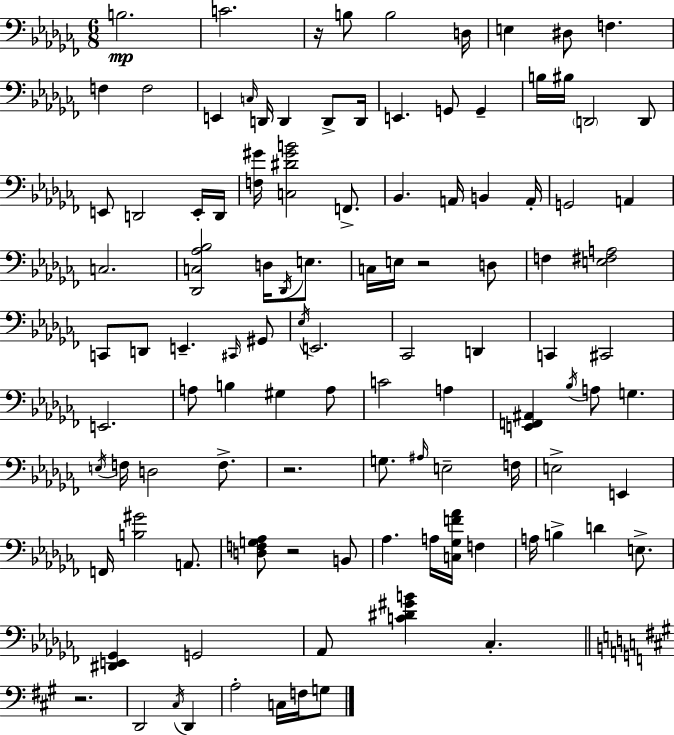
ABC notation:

X:1
T:
M:6/8
L:1/8
K:Abm clef=bass
!mp!=B,6 | =C6 | z/2 =B, =B,4 =D,/2 | =E,2 ^D, =F,3 |
=F,2 =F,4 | =E,,2 {=C,/2} =D,,/2 =D,,2 !accent!=D,, =D,,/2 | =E,,3 =G,, !tenuto!=G,,2 | =B,/2 ^B,/2 =D,,4 =D,, |
=E,, =D,,4 .=E,,/2 =D,,/2 | [=F,^G]/2 [=C,^D^G=B]4 !accent!=F,,3/2 | B,,3 =A,,/2 =B,,2 .=A,,/2 | =G,,4 =A,,2 |
=C,6 | [D,,=C,A,B,]4 =D,/2 {/_D,,/2} =E,3/2 | =C,/2 =E,/2 z4 =D, | =F,2 [=E,^F,=A,]4 |
=C,, =D,, !tenuto!=E,,3 {^C,,/2} ^G,, | {/E,/2} =E,,6 | C,,4 =D,,2 | =C,,2 ^C,,4 |
=E,,6 | =A, =B,2 ^G,2 =A, | =C4 =A,2 | [=E,,=F,,^A,,]2 {/B,/2} =A, =G,3 |
{/=E,/2} =F,/2 =D,4 !accent!=F,3/2 | z6 | =G,3/2 {^A,/2} !tenuto!=E,4 =F,/2 | !accent!=E,4 =E,,2 |
=F,,/2 [=B,^G]4 =A,,3/2 | [=D,=F,=G,A,] z4 =B,, | A,3 =A,/2 [=C,G,=F_A]/2 =F,2 | =A,/2 !accent!=B,2 =D2 !accent!=E,3/2 |
[^D,,=E,,G,,]2 =G,,4 | A,, [=C^D^G=B]2 ._C,3 ||
K:A clef=bass
z6 | D,,4 {/C,/2} D,,2 | .A,4 =C,/2 =F,/2 =G, |]